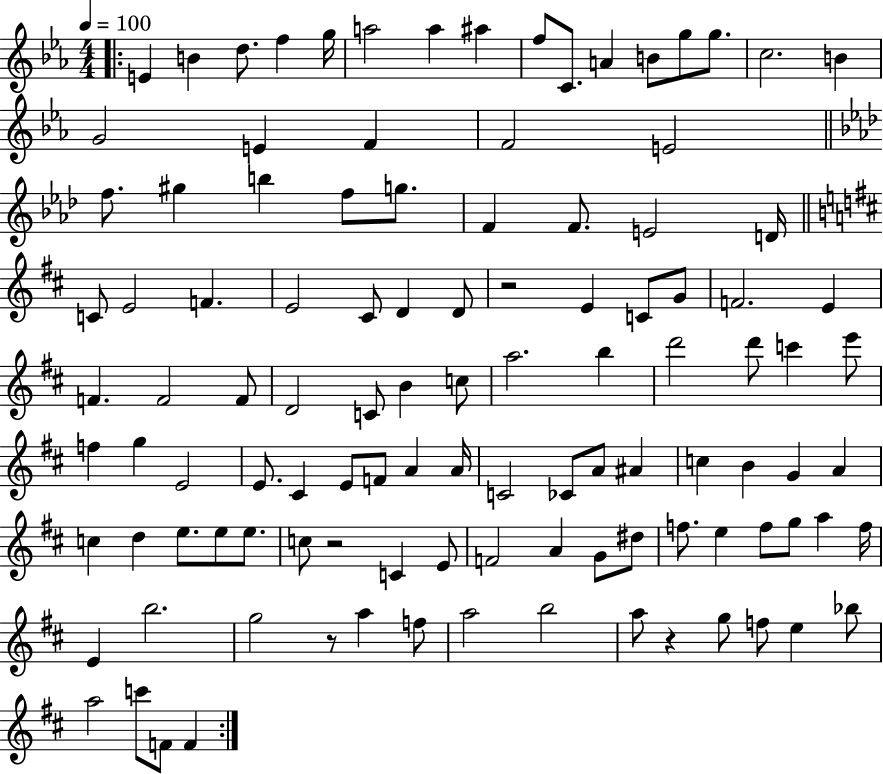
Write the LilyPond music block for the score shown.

{
  \clef treble
  \numericTimeSignature
  \time 4/4
  \key ees \major
  \tempo 4 = 100
  \repeat volta 2 { \bar ".|:" e'4 b'4 d''8. f''4 g''16 | a''2 a''4 ais''4 | f''8 c'8. a'4 b'8 g''8 g''8. | c''2. b'4 | \break g'2 e'4 f'4 | f'2 e'2 | \bar "||" \break \key f \minor f''8. gis''4 b''4 f''8 g''8. | f'4 f'8. e'2 d'16 | \bar "||" \break \key d \major c'8 e'2 f'4. | e'2 cis'8 d'4 d'8 | r2 e'4 c'8 g'8 | f'2. e'4 | \break f'4. f'2 f'8 | d'2 c'8 b'4 c''8 | a''2. b''4 | d'''2 d'''8 c'''4 e'''8 | \break f''4 g''4 e'2 | e'8. cis'4 e'8 f'8 a'4 a'16 | c'2 ces'8 a'8 ais'4 | c''4 b'4 g'4 a'4 | \break c''4 d''4 e''8. e''8 e''8. | c''8 r2 c'4 e'8 | f'2 a'4 g'8 dis''8 | f''8. e''4 f''8 g''8 a''4 f''16 | \break e'4 b''2. | g''2 r8 a''4 f''8 | a''2 b''2 | a''8 r4 g''8 f''8 e''4 bes''8 | \break a''2 c'''8 f'8 f'4 | }
}